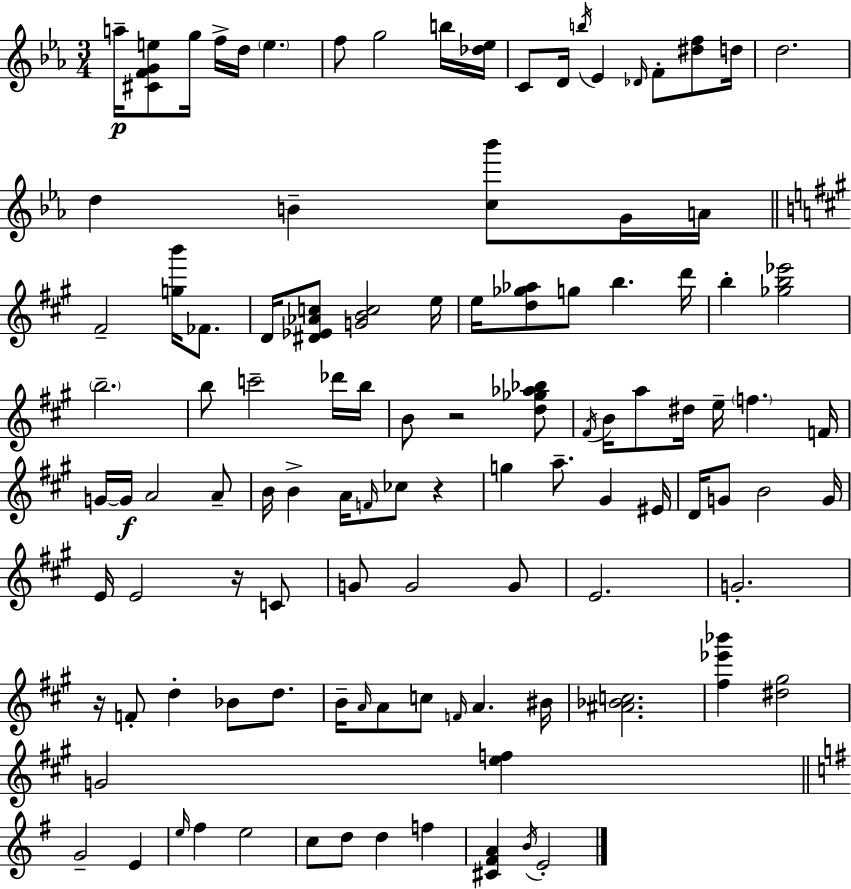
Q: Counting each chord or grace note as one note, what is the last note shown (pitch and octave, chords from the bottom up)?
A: E4